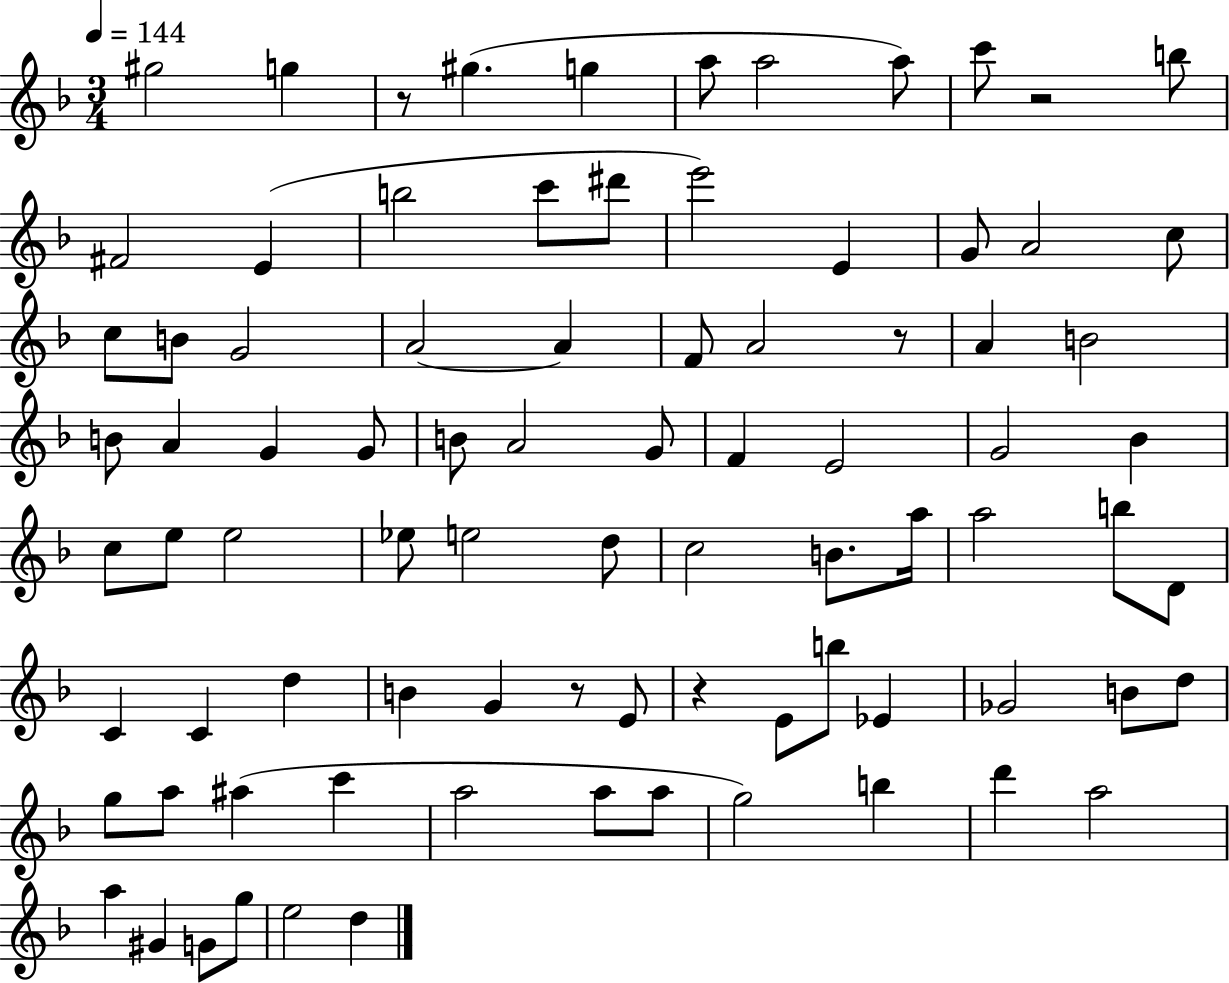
{
  \clef treble
  \numericTimeSignature
  \time 3/4
  \key f \major
  \tempo 4 = 144
  gis''2 g''4 | r8 gis''4.( g''4 | a''8 a''2 a''8) | c'''8 r2 b''8 | \break fis'2 e'4( | b''2 c'''8 dis'''8 | e'''2) e'4 | g'8 a'2 c''8 | \break c''8 b'8 g'2 | a'2~ a'4 | f'8 a'2 r8 | a'4 b'2 | \break b'8 a'4 g'4 g'8 | b'8 a'2 g'8 | f'4 e'2 | g'2 bes'4 | \break c''8 e''8 e''2 | ees''8 e''2 d''8 | c''2 b'8. a''16 | a''2 b''8 d'8 | \break c'4 c'4 d''4 | b'4 g'4 r8 e'8 | r4 e'8 b''8 ees'4 | ges'2 b'8 d''8 | \break g''8 a''8 ais''4( c'''4 | a''2 a''8 a''8 | g''2) b''4 | d'''4 a''2 | \break a''4 gis'4 g'8 g''8 | e''2 d''4 | \bar "|."
}